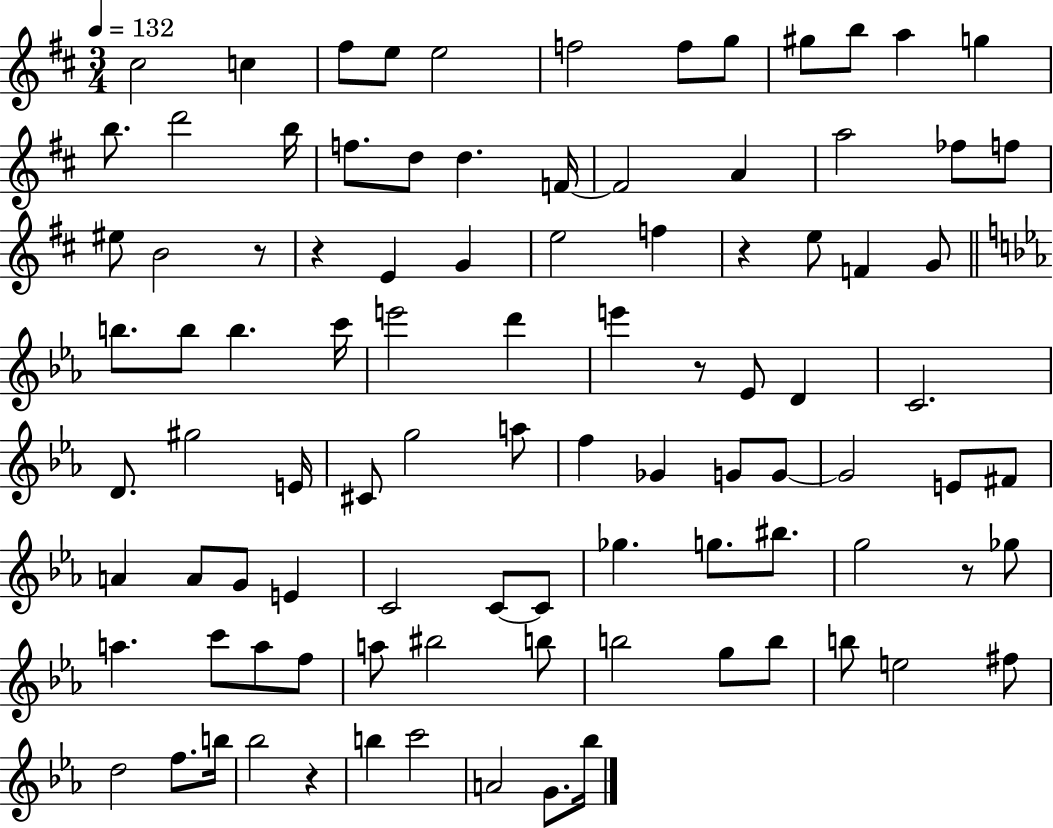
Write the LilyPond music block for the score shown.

{
  \clef treble
  \numericTimeSignature
  \time 3/4
  \key d \major
  \tempo 4 = 132
  cis''2 c''4 | fis''8 e''8 e''2 | f''2 f''8 g''8 | gis''8 b''8 a''4 g''4 | \break b''8. d'''2 b''16 | f''8. d''8 d''4. f'16~ | f'2 a'4 | a''2 fes''8 f''8 | \break eis''8 b'2 r8 | r4 e'4 g'4 | e''2 f''4 | r4 e''8 f'4 g'8 | \break \bar "||" \break \key c \minor b''8. b''8 b''4. c'''16 | e'''2 d'''4 | e'''4 r8 ees'8 d'4 | c'2. | \break d'8. gis''2 e'16 | cis'8 g''2 a''8 | f''4 ges'4 g'8 g'8~ | g'2 e'8 fis'8 | \break a'4 a'8 g'8 e'4 | c'2 c'8~ c'8 | ges''4. g''8. bis''8. | g''2 r8 ges''8 | \break a''4. c'''8 a''8 f''8 | a''8 bis''2 b''8 | b''2 g''8 b''8 | b''8 e''2 fis''8 | \break d''2 f''8. b''16 | bes''2 r4 | b''4 c'''2 | a'2 g'8. bes''16 | \break \bar "|."
}